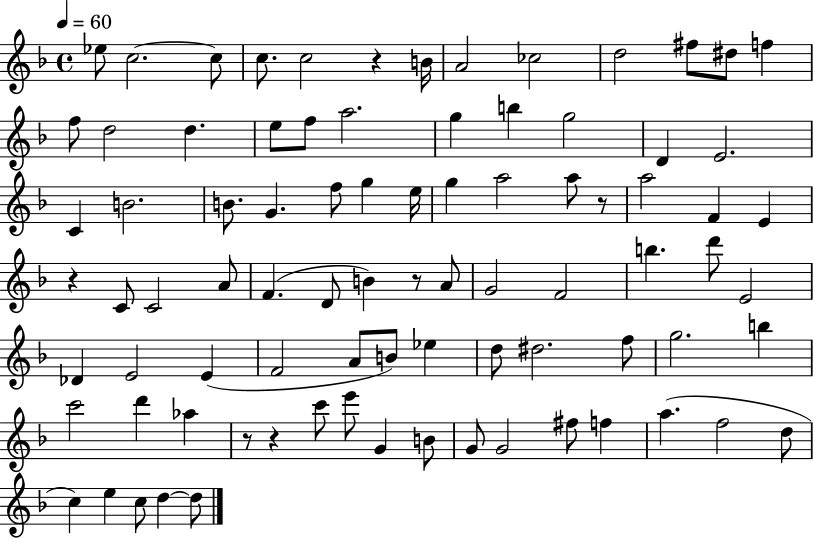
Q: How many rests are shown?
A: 6